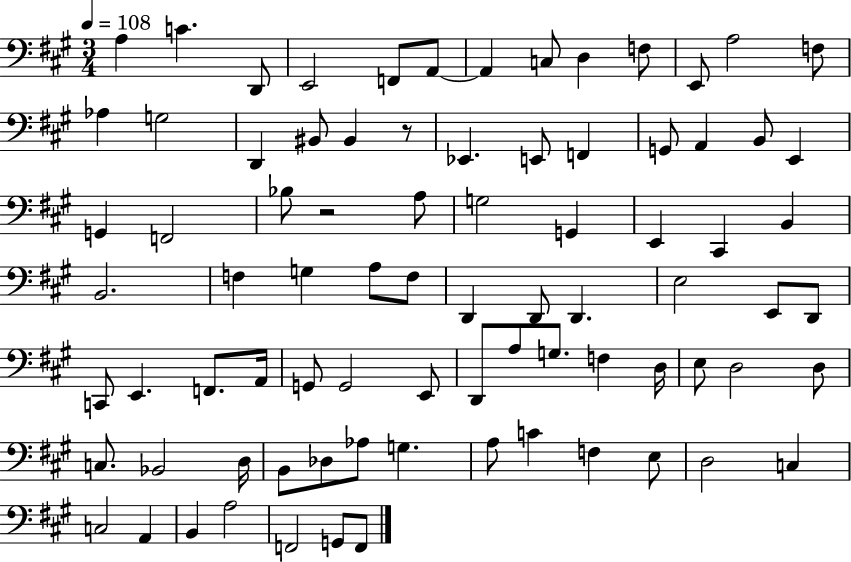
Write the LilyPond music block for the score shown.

{
  \clef bass
  \numericTimeSignature
  \time 3/4
  \key a \major
  \tempo 4 = 108
  a4 c'4. d,8 | e,2 f,8 a,8~ | a,4 c8 d4 f8 | e,8 a2 f8 | \break aes4 g2 | d,4 bis,8 bis,4 r8 | ees,4. e,8 f,4 | g,8 a,4 b,8 e,4 | \break g,4 f,2 | bes8 r2 a8 | g2 g,4 | e,4 cis,4 b,4 | \break b,2. | f4 g4 a8 f8 | d,4 d,8 d,4. | e2 e,8 d,8 | \break c,8 e,4. f,8. a,16 | g,8 g,2 e,8 | d,8 a8 g8. f4 d16 | e8 d2 d8 | \break c8. bes,2 d16 | b,8 des8 aes8 g4. | a8 c'4 f4 e8 | d2 c4 | \break c2 a,4 | b,4 a2 | f,2 g,8 f,8 | \bar "|."
}